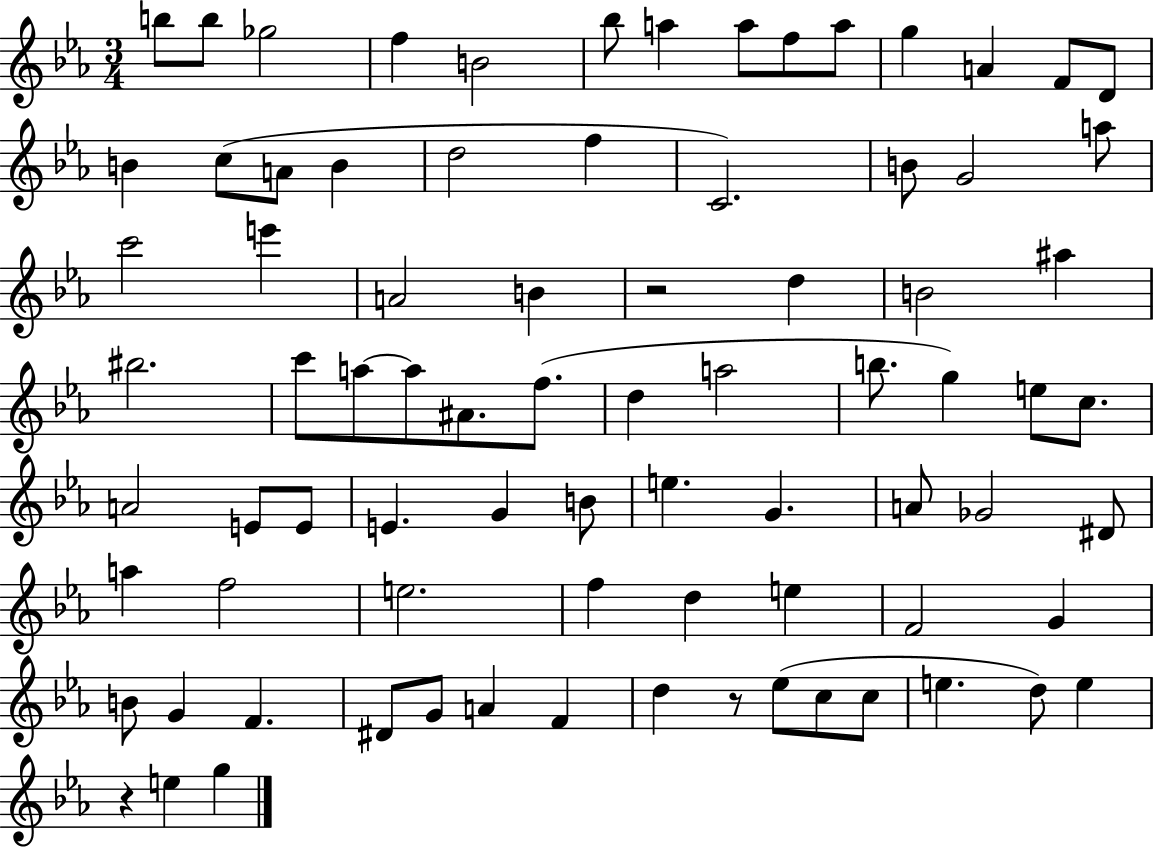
{
  \clef treble
  \numericTimeSignature
  \time 3/4
  \key ees \major
  b''8 b''8 ges''2 | f''4 b'2 | bes''8 a''4 a''8 f''8 a''8 | g''4 a'4 f'8 d'8 | \break b'4 c''8( a'8 b'4 | d''2 f''4 | c'2.) | b'8 g'2 a''8 | \break c'''2 e'''4 | a'2 b'4 | r2 d''4 | b'2 ais''4 | \break bis''2. | c'''8 a''8~ a''8 ais'8. f''8.( | d''4 a''2 | b''8. g''4) e''8 c''8. | \break a'2 e'8 e'8 | e'4. g'4 b'8 | e''4. g'4. | a'8 ges'2 dis'8 | \break a''4 f''2 | e''2. | f''4 d''4 e''4 | f'2 g'4 | \break b'8 g'4 f'4. | dis'8 g'8 a'4 f'4 | d''4 r8 ees''8( c''8 c''8 | e''4. d''8) e''4 | \break r4 e''4 g''4 | \bar "|."
}